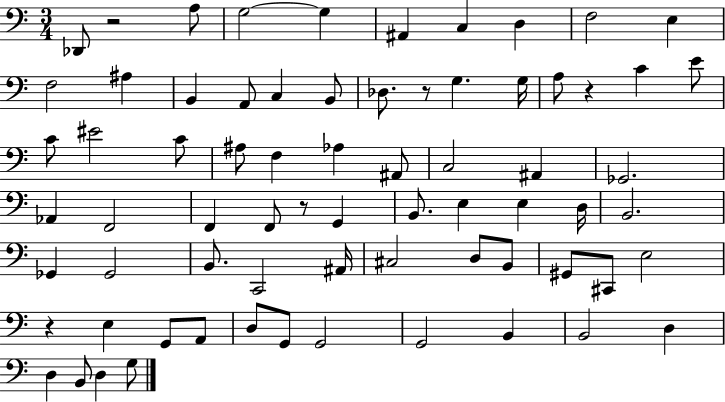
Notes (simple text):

Db2/e R/h A3/e G3/h G3/q A#2/q C3/q D3/q F3/h E3/q F3/h A#3/q B2/q A2/e C3/q B2/e Db3/e. R/e G3/q. G3/s A3/e R/q C4/q E4/e C4/e E#4/h C4/e A#3/e F3/q Ab3/q A#2/e C3/h A#2/q Gb2/h. Ab2/q F2/h F2/q F2/e R/e G2/q B2/e. E3/q E3/q D3/s B2/h. Gb2/q Gb2/h B2/e. C2/h A#2/s C#3/h D3/e B2/e G#2/e C#2/e E3/h R/q E3/q G2/e A2/e D3/e G2/e G2/h G2/h B2/q B2/h D3/q D3/q B2/e D3/q G3/e